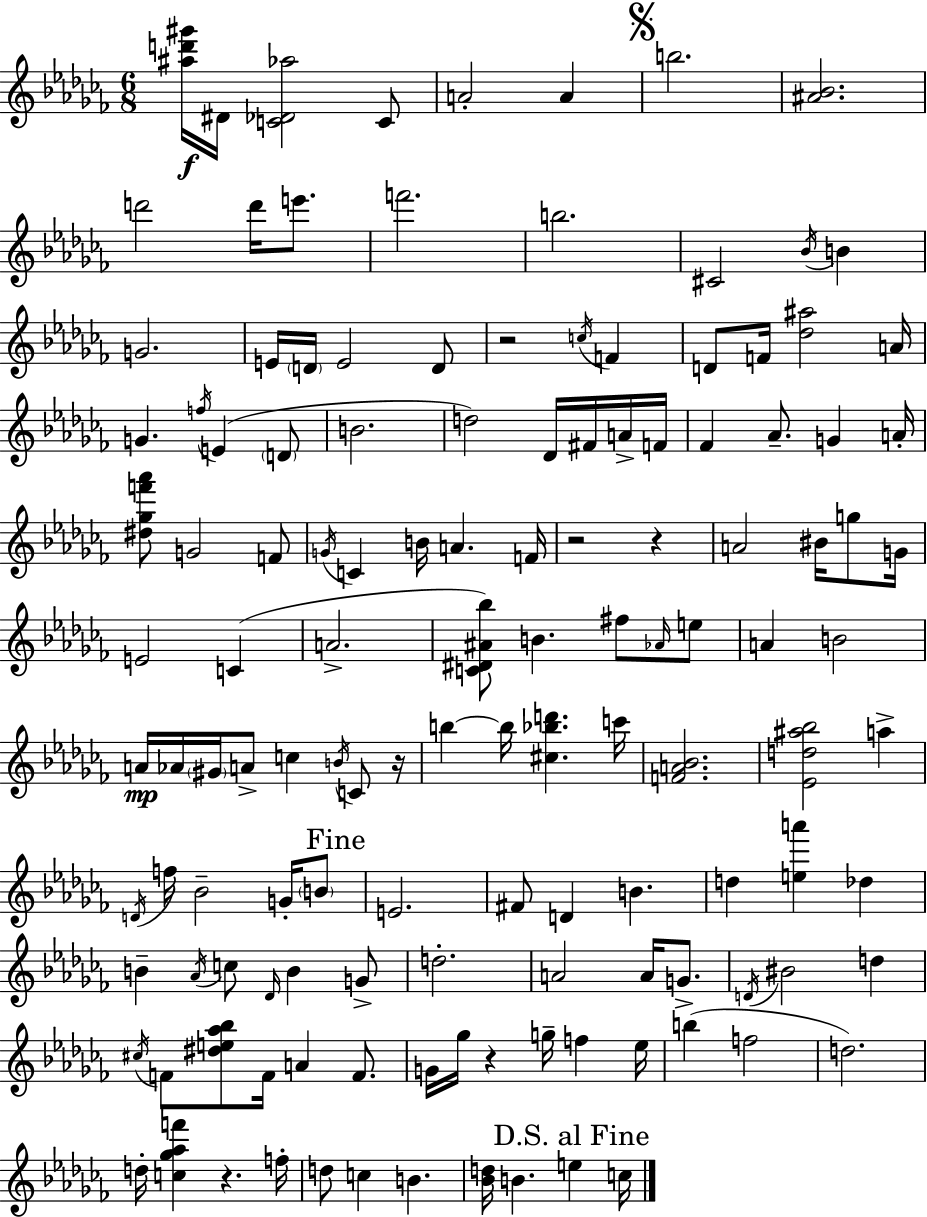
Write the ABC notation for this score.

X:1
T:
M:6/8
L:1/8
K:Abm
!f![^a=d'^g']/2 ^D/2 [=C_D_a]4 =C | .=A4 =A2 !segno!| =b6 | [^AB]6 |
=d'4 =d'/2 =e'3/2 | =f'6 | =b6 | ^C4 {/B/2} =B2 |
=G6 | =E/2 =D/2 =E4 =D | z4 {/=c/2} =F2 | =D =F/2 [_d^a]4 =A/2 |
=G3 {/=f/2} (=E2 =D | =B6 | =d4) _D/2 ^F/2 !accent!=A/2 =F/2 | F2 !tenuto!A3/2 =G2 .=A/2 |
[^dg=f'a'] =G4 =F | {/=G/2} =C2 =B/2 =A3 =F/2 | z4 z2 | =A4 ^B/2 =g =G/2 |
=E4 (=C2 | !accent!=A6 | [=C^D^Ab]) =B3 ^f {_A/2} =e | =A2 =B4 |
!mp!=A/2 _A/2 ^G/2 !accent!=A =c2 {/=B/2} =C z/2 | =b2- =b/2 [^c_b=d']3 =c'/2 | [=F=AB]6 | [E=d^ab]4 !accent!=a2 |
{/=D/2} =f/2 !tenuto!B4 .=G/2 =B "^Fine"| =E6 | ^F =D2 =B3 | =d2 [=e=a']2 _d2 |
!tenuto!=B2 {/A/2} =c {D/2} =B2 !accent!=G | .=d6 | =A4 =A/2 !accent!=G3/2 | {/=D/2} ^B4 =d2 |
{/^c/2} =F [^d=eab] =F/2 =A2 =F3/2 | =G/2 _g/2 z2 !tenuto!=g/2 =f2 e/2 | (=b2 =f4 | =d6) |
.=d/2 [=cga=f']2 z3 .=f/2 | =d =c2 =B3 | [B=d]/2 =B3 =e2 =c/2 "^D.S. al Fine"|]